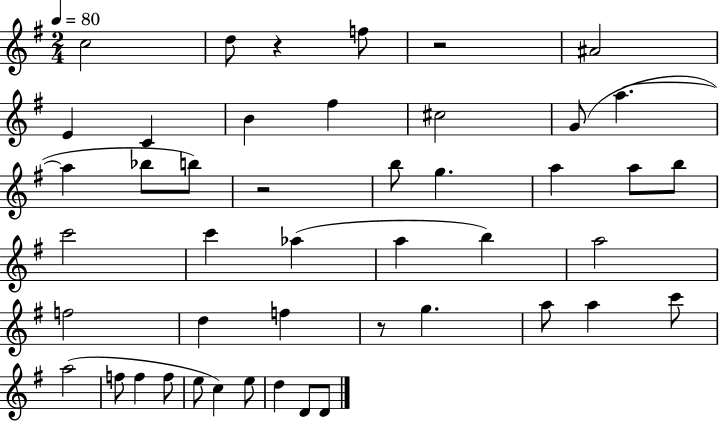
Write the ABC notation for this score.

X:1
T:
M:2/4
L:1/8
Q:1/4=80
K:G
c4 | d z2 =f | z4 | ^A4 |
E2 C2 | B2 f2 | ^c4 | (G a3- |
a2 _b =b) | z4 | b g3 | a2 a b |
c'4 | c'2 (_a2 | a2 b2) | a4 |
=f4 | d2 =f2 | z g3 | a a2 c' |
(a4 | =f =f2 =f | e c2) e | d2 D D |]